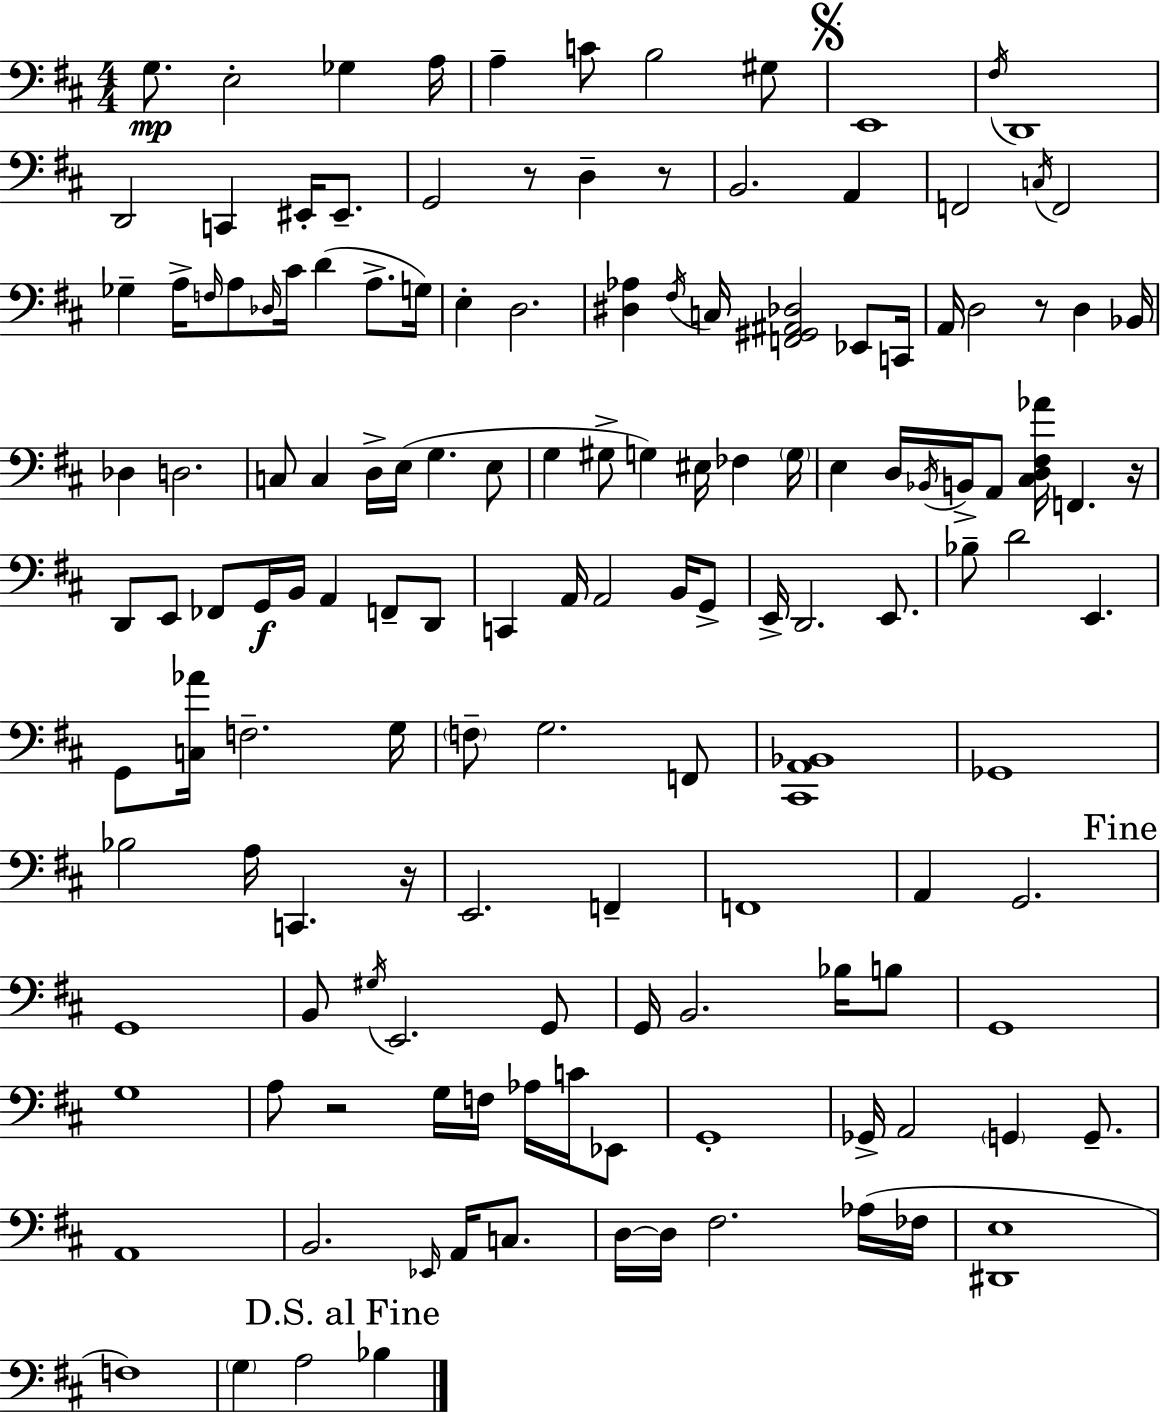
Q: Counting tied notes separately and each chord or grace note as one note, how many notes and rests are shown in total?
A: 143